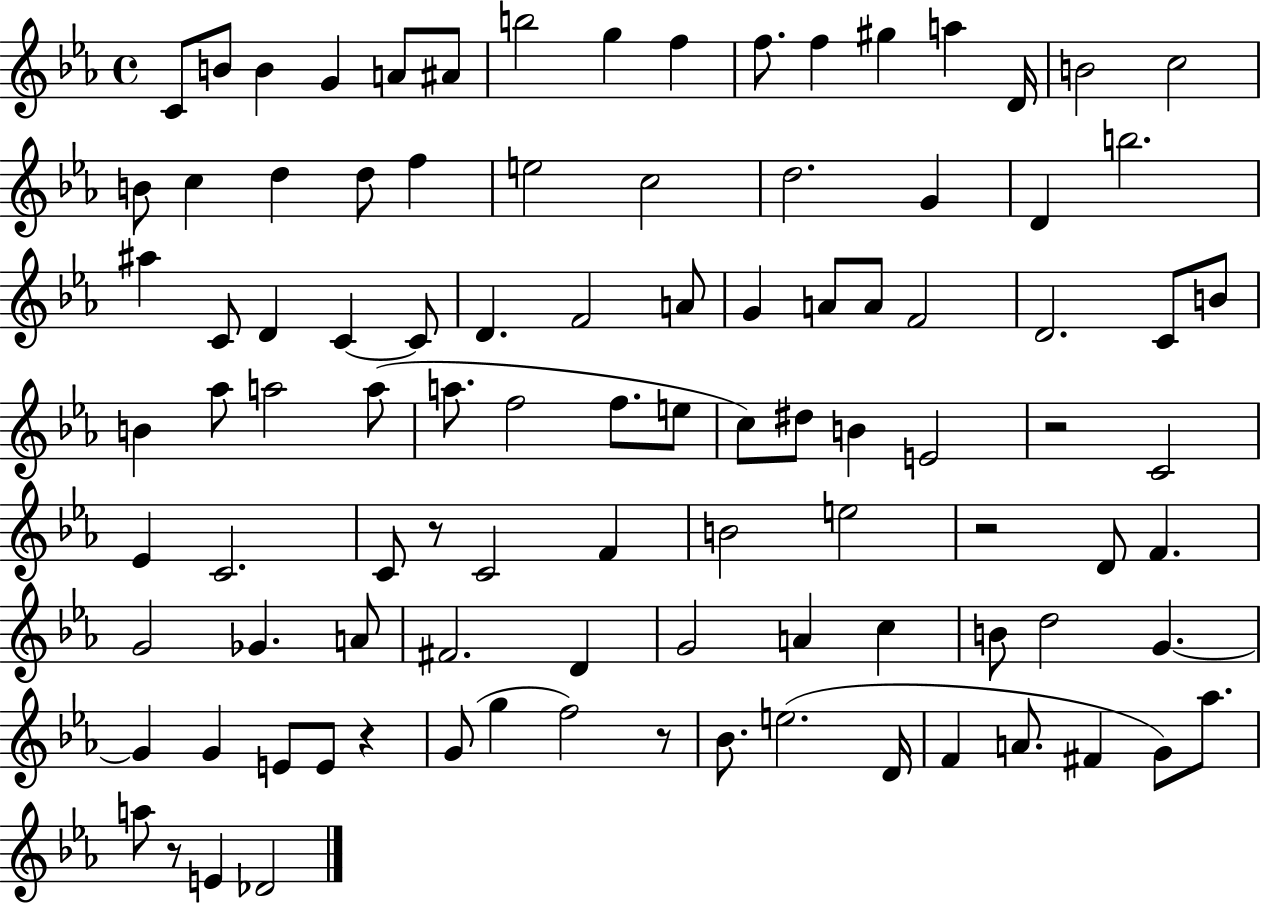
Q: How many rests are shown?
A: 6